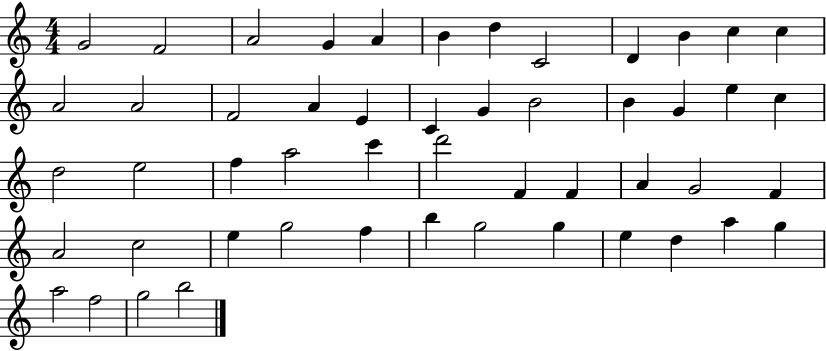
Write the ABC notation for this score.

X:1
T:
M:4/4
L:1/8
K:C
G4 F4 | A4 G2 A2 | B2 d2 C4 | D2 B2 c2 c2 |
A4 A4 | F4 A2 E2 | C2 G2 B4 | B2 G2 e2 c2 |
d4 e4 | f2 a4 c'2 | d'4 F2 F2 | A2 G4 F2 |
A4 c4 | e2 g4 f2 | b2 g4 g2 | e2 d2 a2 g2 |
a4 f4 | g4 b4 |]